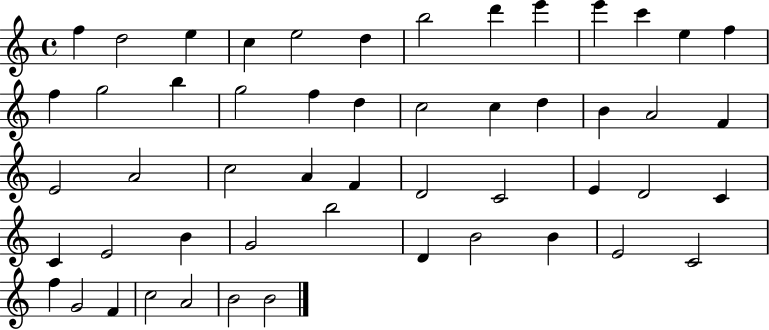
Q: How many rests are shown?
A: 0